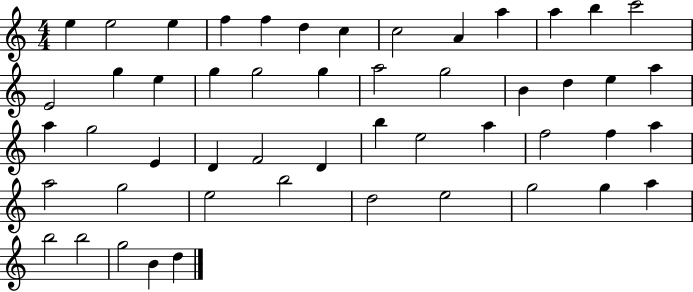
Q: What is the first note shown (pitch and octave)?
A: E5